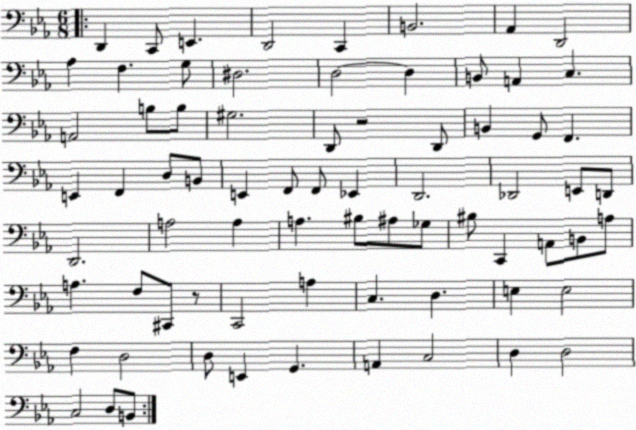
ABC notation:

X:1
T:
M:6/8
L:1/8
K:Eb clef=bass
|: D,,2 C,, =E,,3 | D,,4 C,,2 | =B,,6 | A,,2 D,,4 |
A,2 F,3 G, | ^D,6 | D,4- D,2 | =B,, =A,,2 C,3 |
=A,,4 =B, =B, | ^G,6 | D,, z4 D,, | =B,,2 G,, F,,3 |
=E,,2 F,,2 D, =B,, | =E,,2 F,, F,, _E,,2 | D,,6 | _D,,4 =E,, =D,, |
D,,6 | =A,4 =A,2 | =A,3 ^B, ^A, _G, | ^B, C,,2 =A,, =B,, =A, |
=A,3 F, ^C,, z | C,,4 =A,2 | C,3 D,3 | =E,2 =E,4 |
F,2 D,4 | D, =E,,2 G,,3 | =A,,2 C,4 | D,2 D,4 |
C,4 D, =B,, :|